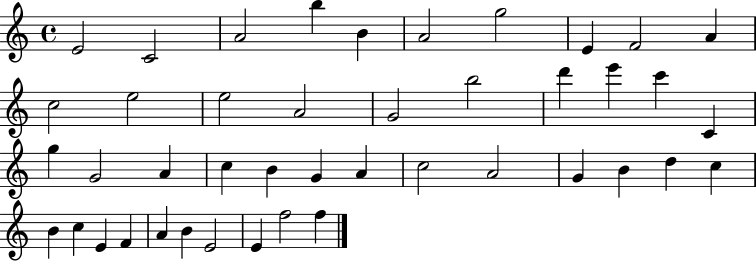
{
  \clef treble
  \time 4/4
  \defaultTimeSignature
  \key c \major
  e'2 c'2 | a'2 b''4 b'4 | a'2 g''2 | e'4 f'2 a'4 | \break c''2 e''2 | e''2 a'2 | g'2 b''2 | d'''4 e'''4 c'''4 c'4 | \break g''4 g'2 a'4 | c''4 b'4 g'4 a'4 | c''2 a'2 | g'4 b'4 d''4 c''4 | \break b'4 c''4 e'4 f'4 | a'4 b'4 e'2 | e'4 f''2 f''4 | \bar "|."
}